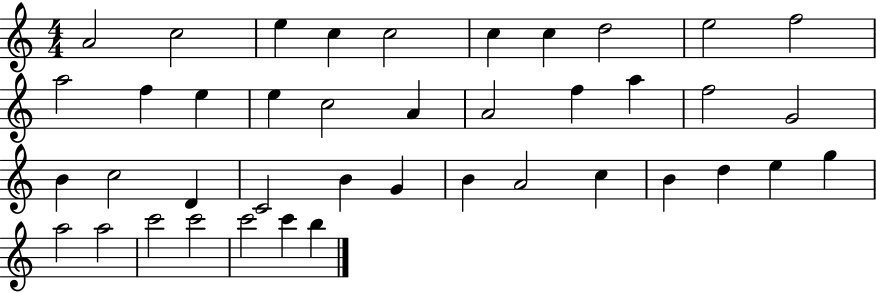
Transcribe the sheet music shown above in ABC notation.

X:1
T:
M:4/4
L:1/8
K:C
A4 c4 | e2 c2 c4 | c2 c2 d4 | e4 f4 |
a4 f2 e2 | e2 c4 A2 | A4 f2 a2 | f4 G4 |
B2 c4 D2 | C4 B2 G2 | B2 A4 c2 | B2 d2 e2 g2 |
a4 a4 | c'4 c'4 | c'4 c'2 b2 |]